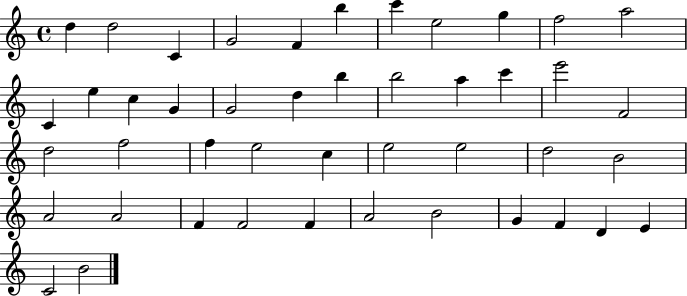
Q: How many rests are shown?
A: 0